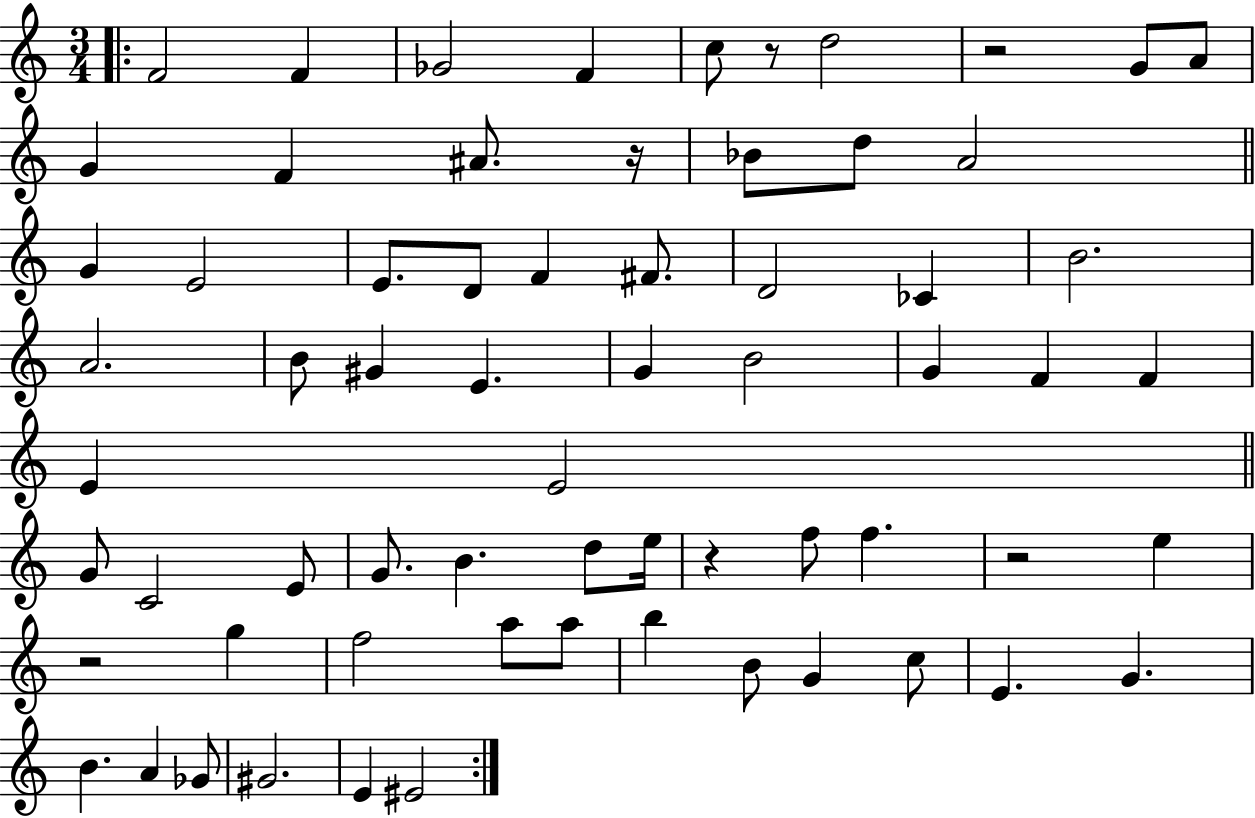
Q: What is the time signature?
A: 3/4